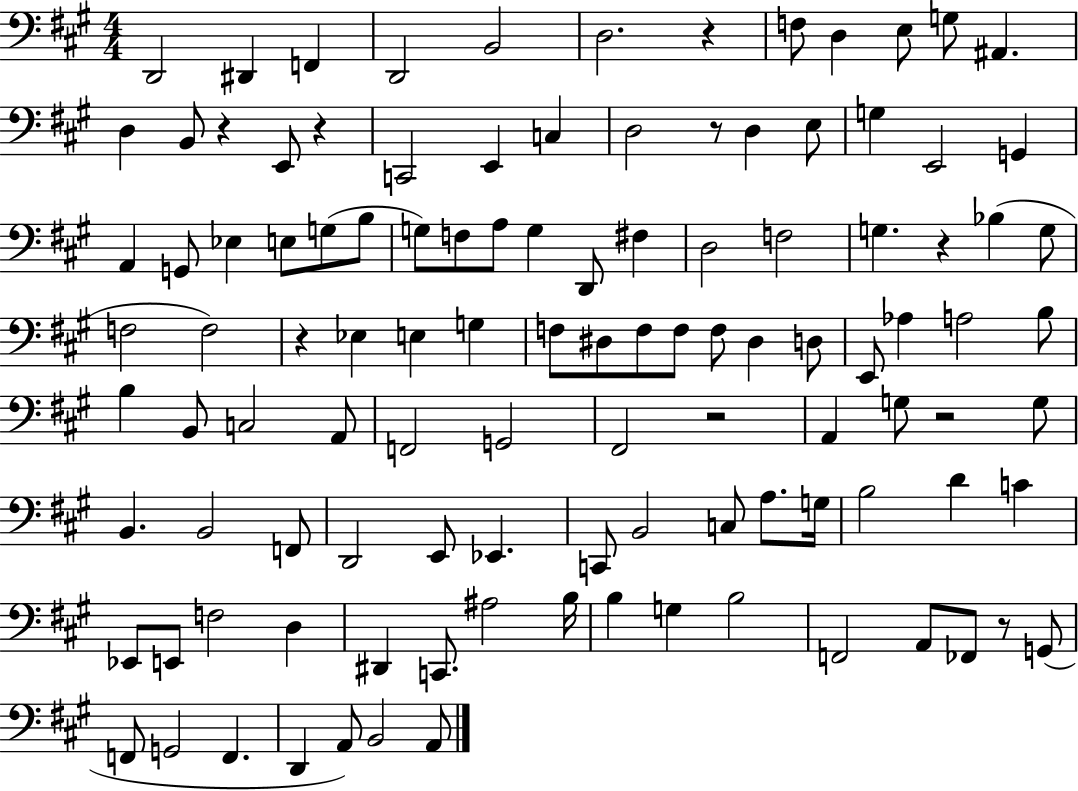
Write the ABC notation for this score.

X:1
T:
M:4/4
L:1/8
K:A clef=bass
D,,4 ^D,,2 =F,,2 | D,,4 B,,4 | D,6 z2 | =F, D,2 E, =G, ^A,,3 |
D,2 B,, z2 E,, z2 | =C,,4 E,,2 =C,2 | D,4 z D,2 E, | =G,2 E,,4 =G,,2 |
A,,2 =G,, _E,2 =E, (=G, B, | =G,) =F, A, =G,2 D,, ^F,2 | D,4 =F,4 | =G,3 z2 (_B,2 =G, |
=F,4 =F,4) | z2 _E,2 =E,2 =G,2 | =F, ^D, =F, =F, =F, ^D,2 =D, | E,, _A,2 =A,4 B, |
B,2 B,, =C,4 A,, | =F,,4 =G,,4 | F,,4 z4 | A,,2 =G, z4 =G, |
B,,3 B,,4 =F,, | D,,4 E,, _E,,3 | =C,, B,,4 =C, A,3/2 =G,/2 | B,4 D2 =C2 |
_E,, =E,, =F,4 D,2 | ^D,,2 =C,,3/2 ^A,4 B,/2 | B,2 =G,2 B,4 | =F,,4 A,, _F,, z (=G,, |
=F,, =G,,4 =F,,3 | D,,2 A,,) B,,4 A,, |]